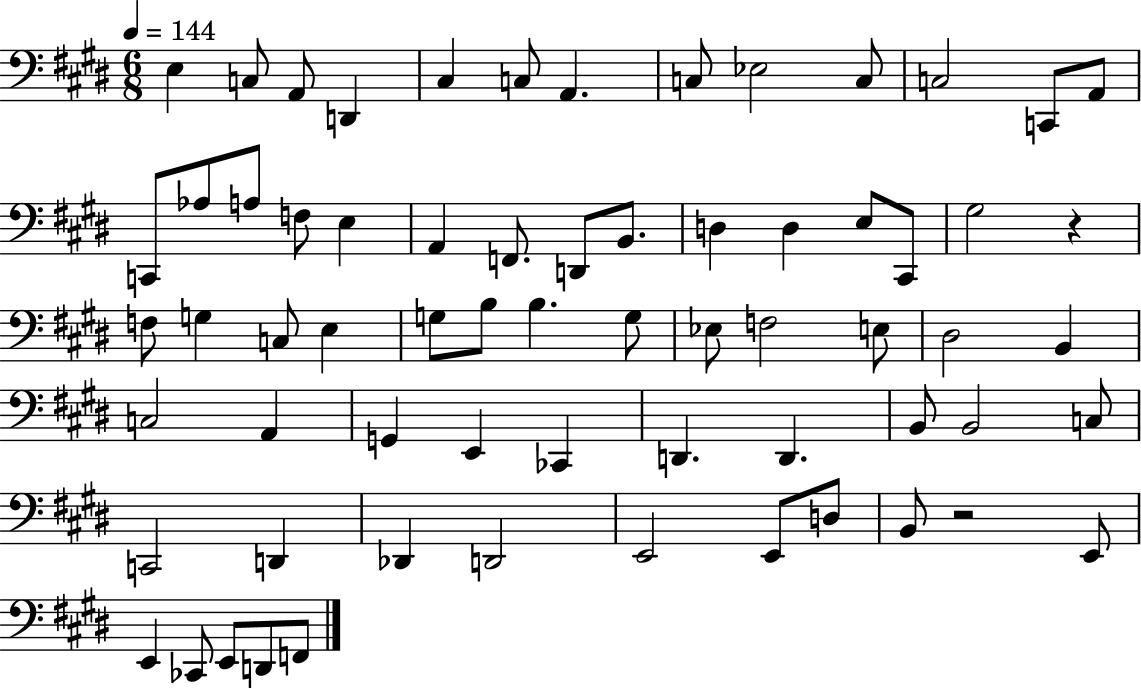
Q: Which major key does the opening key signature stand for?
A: E major